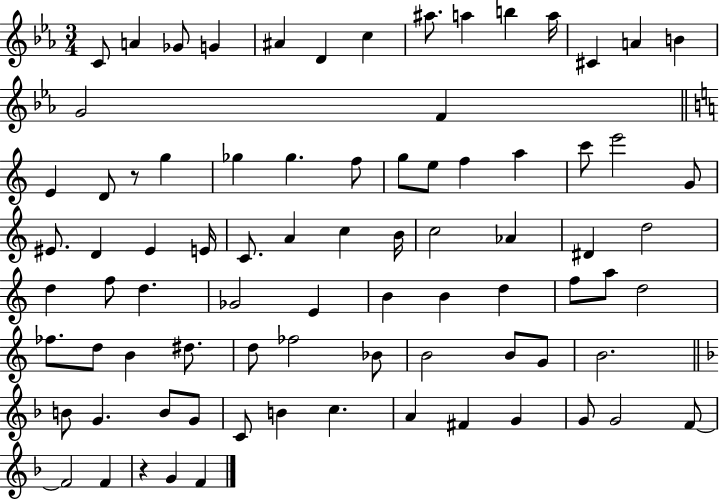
X:1
T:
M:3/4
L:1/8
K:Eb
C =A2 _G =G2 | ^A2 D2 c2 | ^a3/2 =a2 =b2 =a/2 | ^C2 =A2 =B2 |
G4 F2 ||
K:C
E2 D z g2 | _g2 _g3 f | g e f2 a2 | c' e'4 G |
^E3/2 D2 ^E2 =E/2 | C3/2 A2 c2 B/2 | c4 _A2 | ^D2 =d4 |
d2 f d3 | _G4 E2 | B2 B2 d2 | f a d4 |
_f3/2 d B2 ^d3/2 | d _f4 _B | B4 B G | B6 ||
K:F
=B G3 =B G | C =B2 c3 | A2 ^F2 G2 | G G4 F- |
F4 F2 | z2 G2 F2 |]